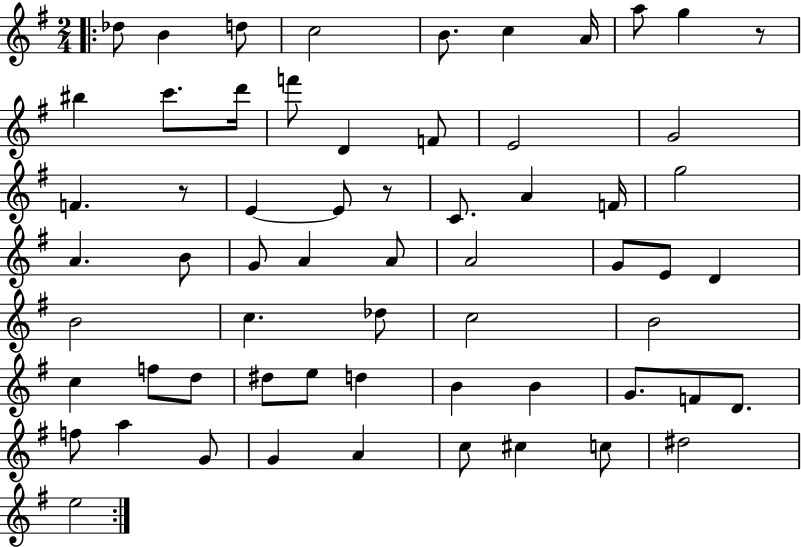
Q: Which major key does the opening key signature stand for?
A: G major